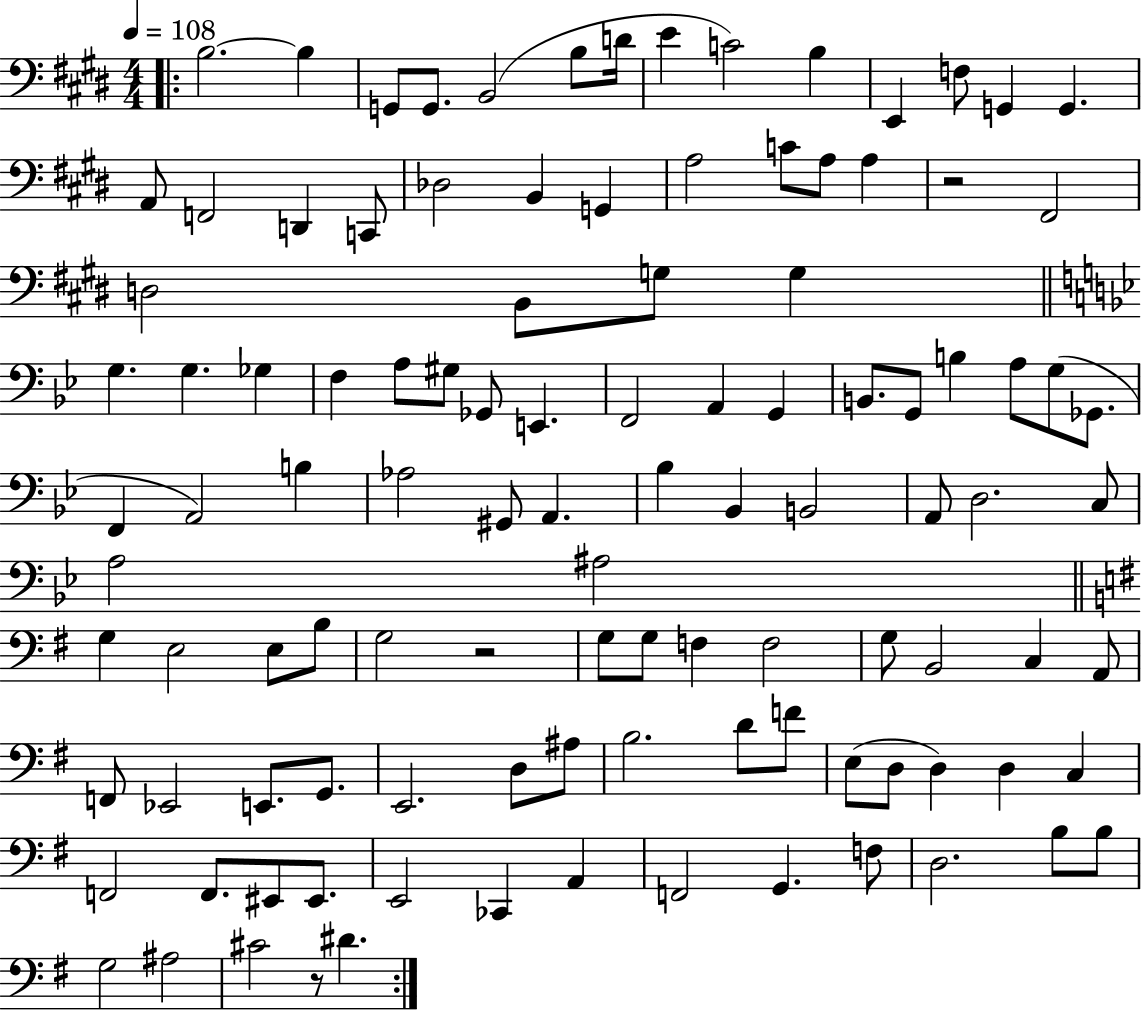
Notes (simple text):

B3/h. B3/q G2/e G2/e. B2/h B3/e D4/s E4/q C4/h B3/q E2/q F3/e G2/q G2/q. A2/e F2/h D2/q C2/e Db3/h B2/q G2/q A3/h C4/e A3/e A3/q R/h F#2/h D3/h B2/e G3/e G3/q G3/q. G3/q. Gb3/q F3/q A3/e G#3/e Gb2/e E2/q. F2/h A2/q G2/q B2/e. G2/e B3/q A3/e G3/e Gb2/e. F2/q A2/h B3/q Ab3/h G#2/e A2/q. Bb3/q Bb2/q B2/h A2/e D3/h. C3/e A3/h A#3/h G3/q E3/h E3/e B3/e G3/h R/h G3/e G3/e F3/q F3/h G3/e B2/h C3/q A2/e F2/e Eb2/h E2/e. G2/e. E2/h. D3/e A#3/e B3/h. D4/e F4/e E3/e D3/e D3/q D3/q C3/q F2/h F2/e. E#2/e E#2/e. E2/h Cb2/q A2/q F2/h G2/q. F3/e D3/h. B3/e B3/e G3/h A#3/h C#4/h R/e D#4/q.